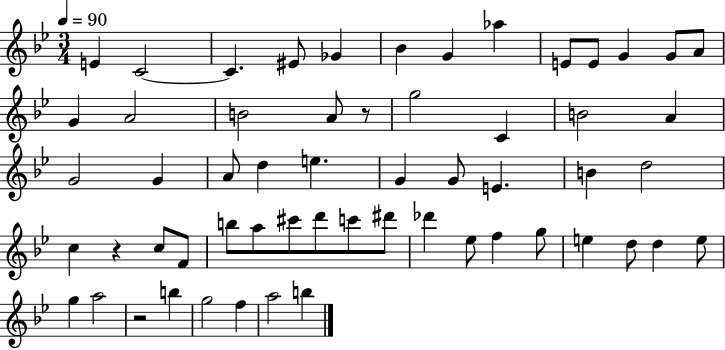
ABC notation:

X:1
T:
M:3/4
L:1/8
Q:1/4=90
K:Bb
=E2 C4- | C3 ^E _G2 | B2 G2 _a2 | =E =E G2 G A |
G2 A4 | =B4 A z | g4 C2 | =B4 A2 |
G4 G2 | A d2 =e3 | G2 G =E3 | =B2 d4 |
c2 z2 c F | =b a ^c' d' =c' ^d' | _d'2 e f2 g | =e2 d d2 =e |
g2 a4 | z4 =b2 | g4 f2 | a4 =b2 |]